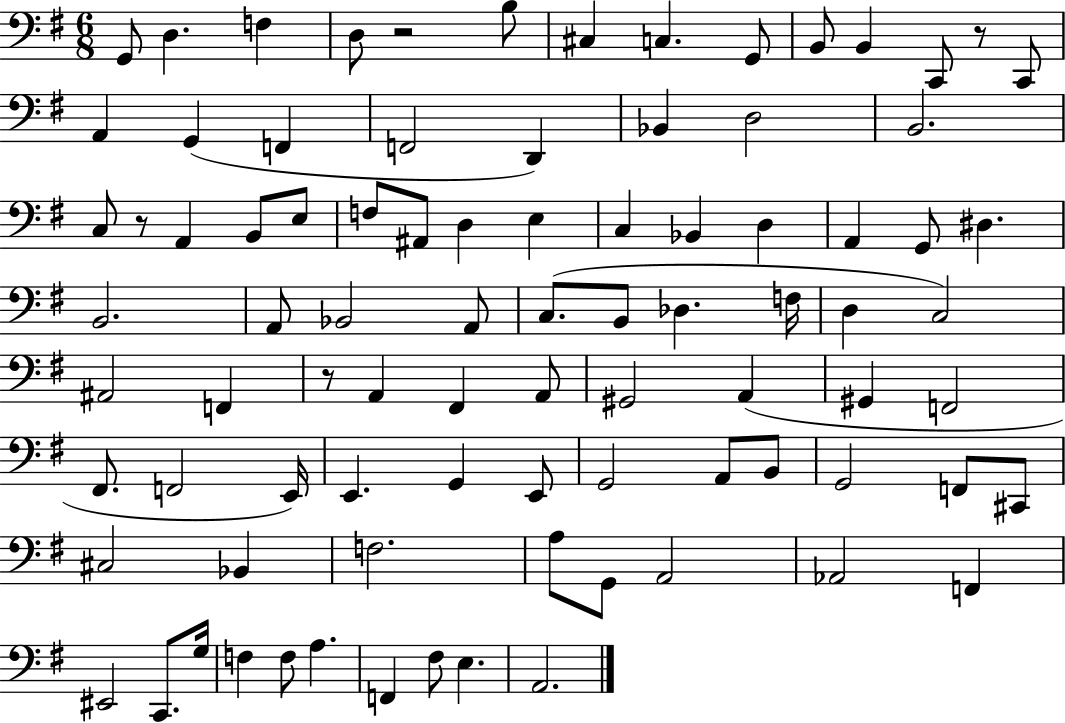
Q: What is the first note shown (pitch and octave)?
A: G2